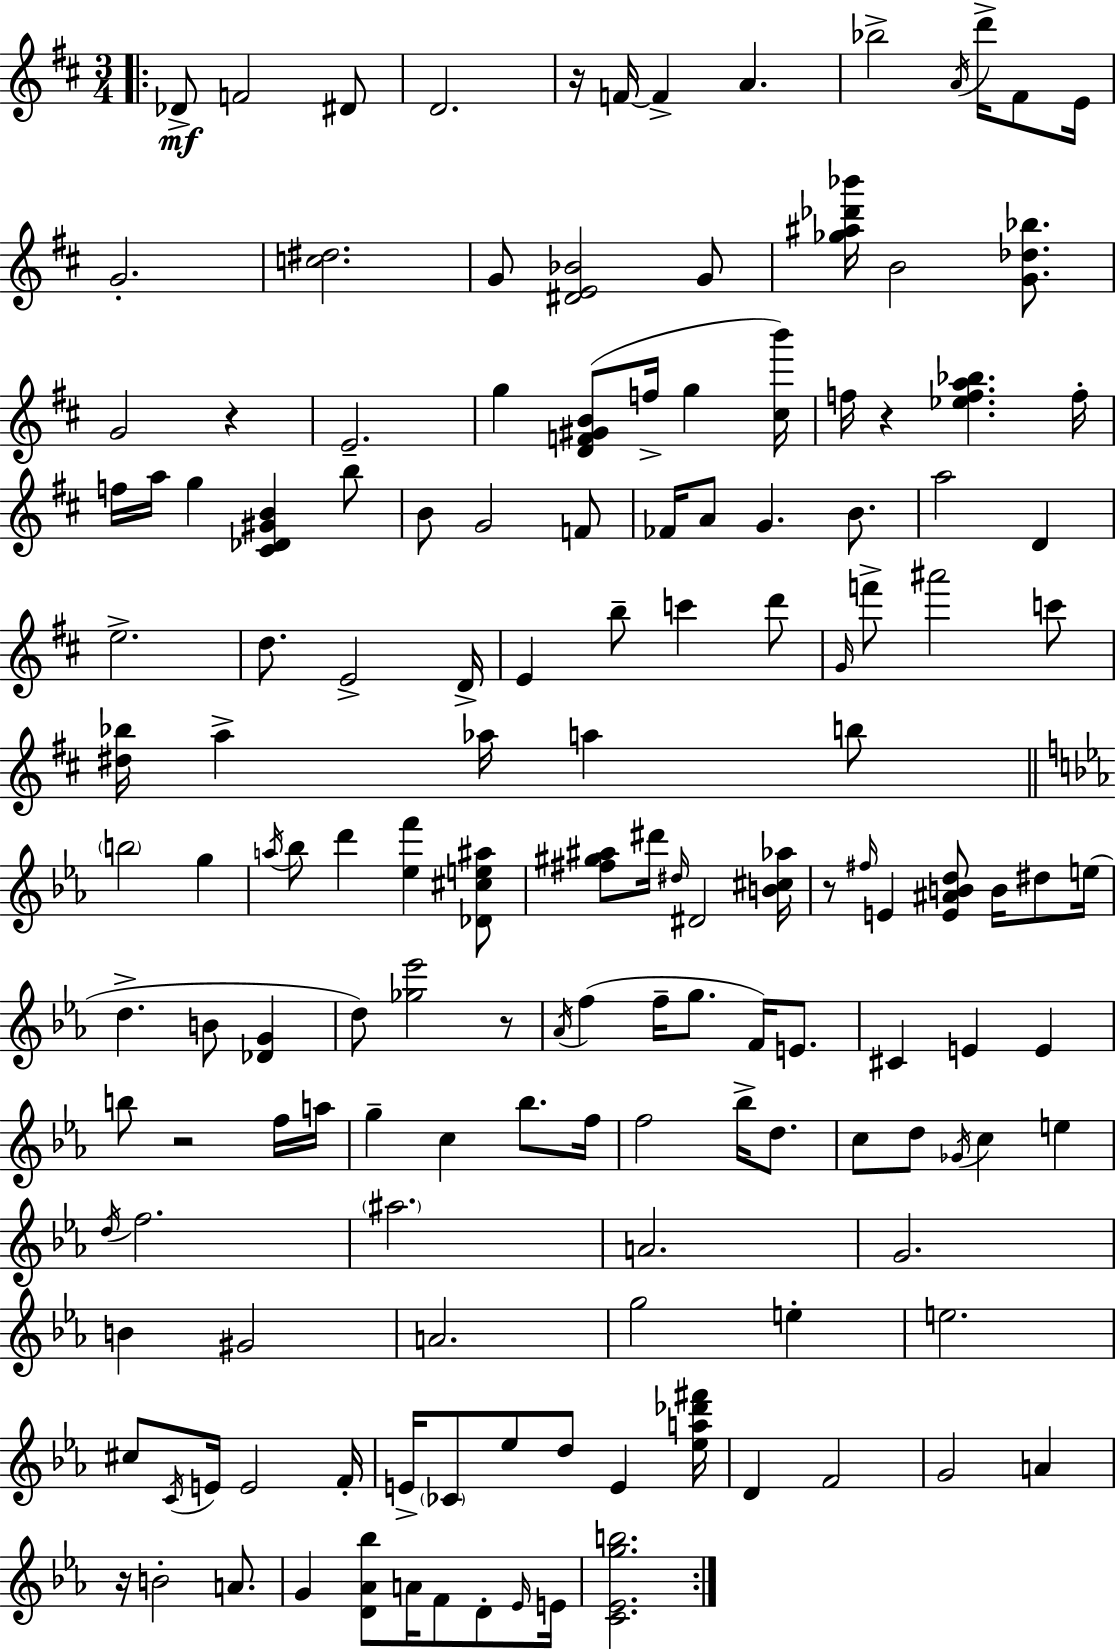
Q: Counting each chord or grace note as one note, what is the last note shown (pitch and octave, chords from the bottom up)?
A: [C4,Eb4,G5,B5]